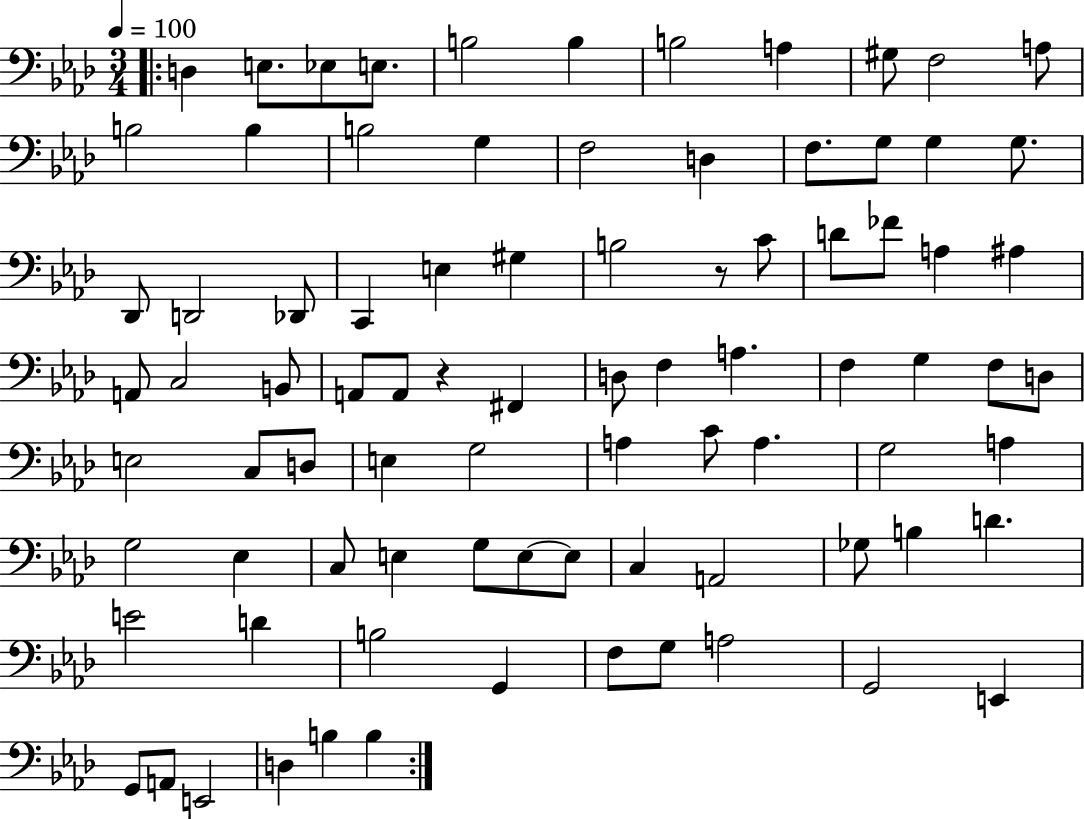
X:1
T:
M:3/4
L:1/8
Q:1/4=100
K:Ab clef=bass
|: =D,2 =E,3/2 _E, =E,3/2 | =B,4 =B,2 | =B,4 =A,2 | ^G, F,4 =A, |
=B,4 =B,2 | =B,4 G,2 | F,4 =D,2 | F,3/2 G, G,2 G,3/2 |
D,, =D,,4 _D,, | C,,2 =E,2 ^G,2 | =B,4 z C | =D _F =A,2 ^A,2 |
=A,, C,4 =B,, | =A,, =A,, z2 ^F,,2 | =D, F,2 =A,3 | F,2 G,2 F, =D, |
=E,4 C, =D, | =E,2 G,4 | =A,2 C =A,3 | G,4 =A,2 |
G,4 E,2 | C, =E,2 G, =E,- =E, | C,2 =A,,4 | _G, =B,2 =D3 |
=E4 =D2 | =B,4 G,,2 | F, G, =A,4 | G,,4 =E,,2 |
G,, =A,, =E,,4 | =D,2 =B,2 =B,2 :|